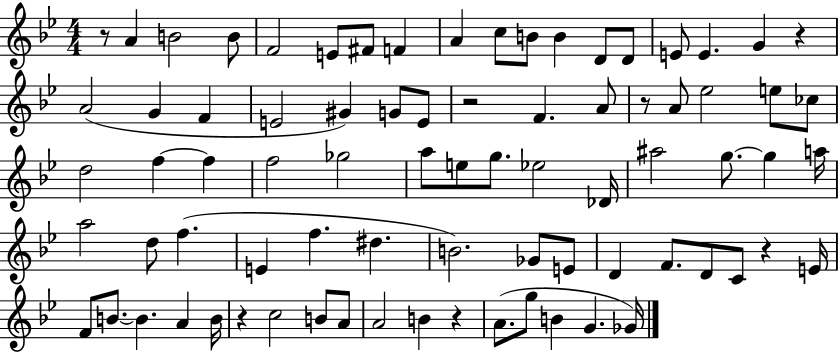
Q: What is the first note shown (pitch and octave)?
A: A4